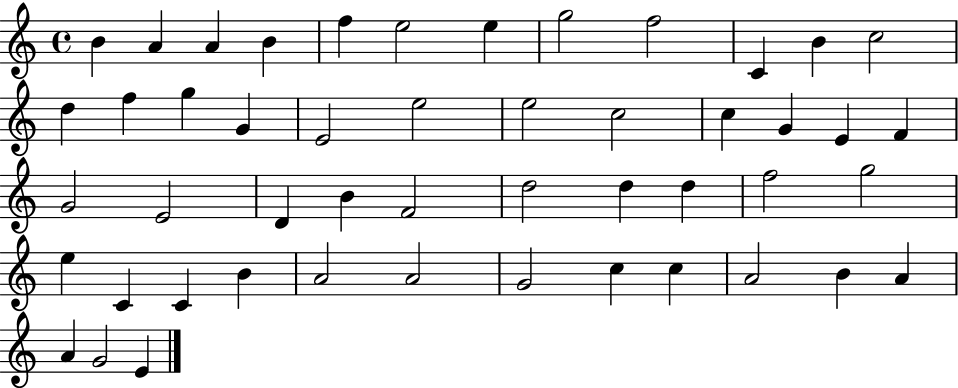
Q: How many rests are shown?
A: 0